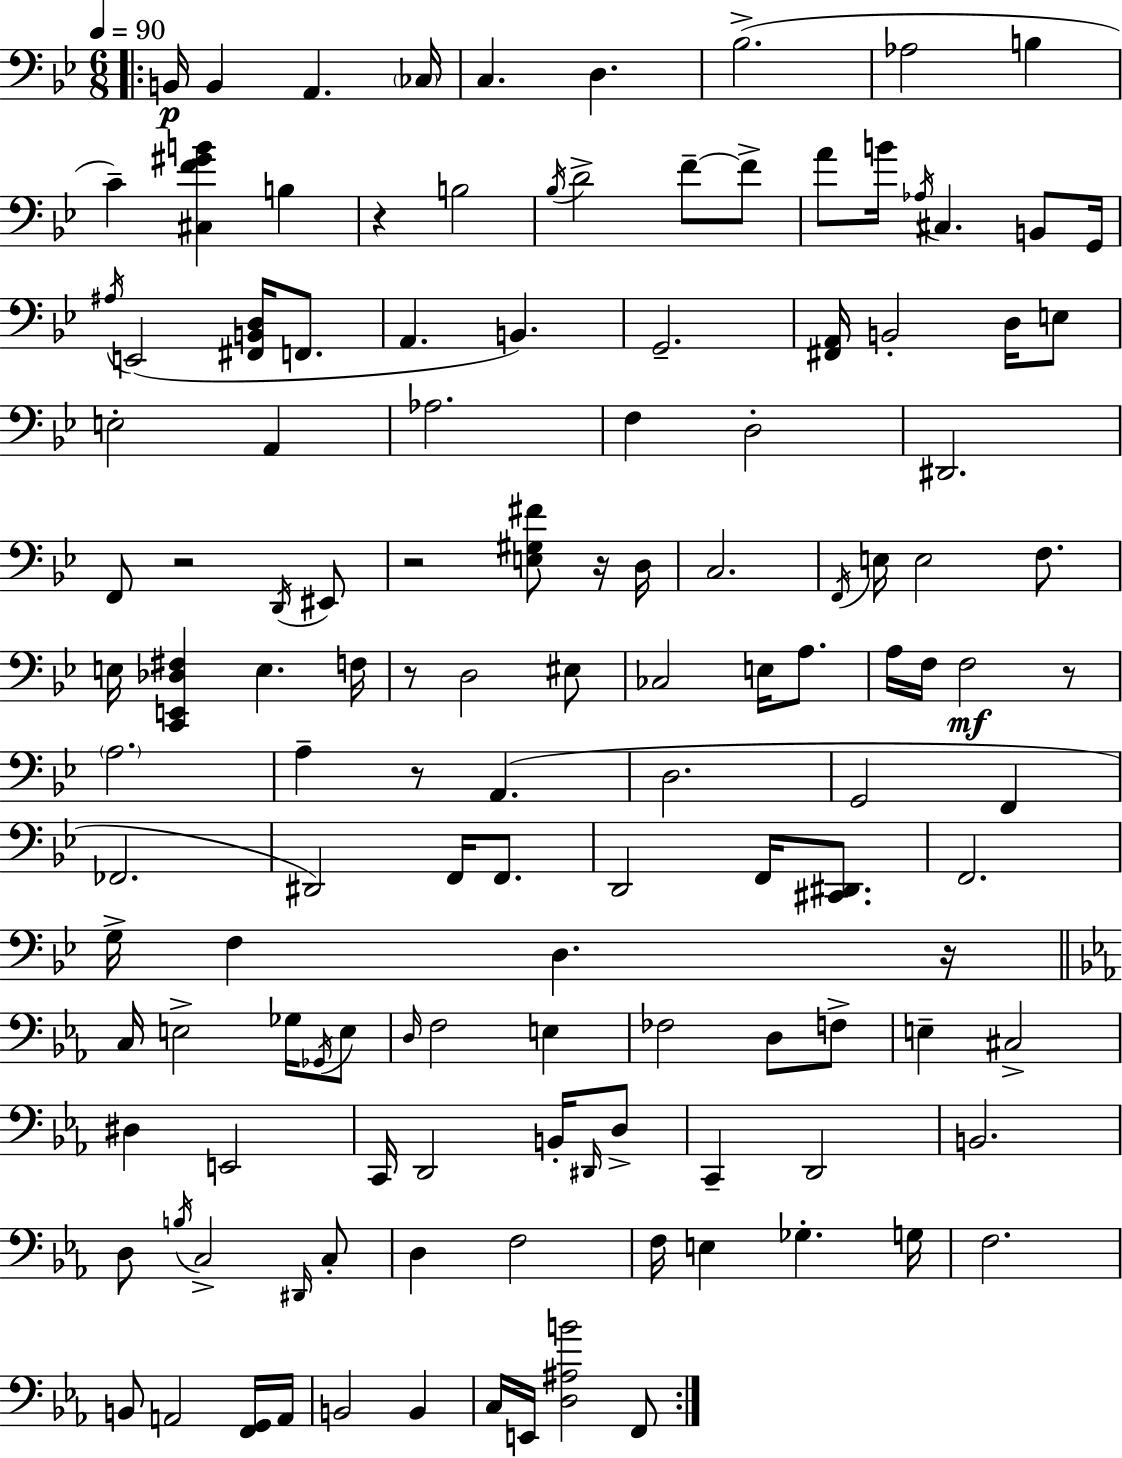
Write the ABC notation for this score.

X:1
T:
M:6/8
L:1/8
Q:1/4=90
K:Bb clef=bass
|: !p!=B,,/2 =B,,2 A,,3 _C,/2 | C,3 D,3 | (!accent!B,6 | _A,4 =B,2 |
!tenuto!C2) [^C,F^G=B]2 =B,2 | z2 =B,4 | {/B,/2} !accent!D4 !tenuto!F- !accent!F | A =B/2 {/_A,/2} ^C,3 =B,, G,,/2 |
{/^A,/2} (=E,,4 [^F,,=B,,D,]/2 =F,,3/2 | A,,3 =B,,3) | !tenuto!G,,6 | [^F,,A,,]/2 .=B,,4 D,/2 =E, |
.=E,4 A,,2 | _A,6 | F,2 .D,4 | ^D,,6 |
F,, z4 {/D,,/2} ^E,, | z4 [=E,^G,^F] z/2 D,/2 | C,6 | {/F,,/2} =E,/2 =E,4 F,3/2 |
=E,/2 [C,,=E,,_D,^F,]2 =E,3 =F,/2 | z D,4 ^E, | _C,4 =E,/2 A,3/2 | A,/2 F,/2 !mf!F,4 z |
A,6 | !tenuto!A,2 z (A,,3 | D,6 | G,,4 F,,2 |
_F,,6 | ^D,,4) F,,/2 F,,3/2 | D,,4 F,,/2 [^C,,^D,,]3/2 | F,,6 |
!accent!G,/2 F,2 D,3 z/2 ||
K:Eb clef=bass
C,/2 !accent!=E,4 _G,/2 {/_G,,/2} =E, | {D,/2} F,4 =E,2 | _F,4 D, !accent!=F, | !tenuto!=E,2 !accent!^C,4 |
^D,2 =E,,4 | C,,/2 D,,4 .=B,,/2 {^D,,/2} !accent!=D, | !tenuto!C,,2 D,,4 | =B,,6 |
D, {/=B,/2} !accent!C,4 {^D,,/2} .C, | D,2 F,4 | F,/2 =E,2 ._G,3 =G,/2 | F,6 |
=B,, =A,,4 [F,,G,,]/2 =A,,/2 | =B,,4 =B,,2 | C,/2 =E,,/2 [D,^A,=B]4 F,, :|